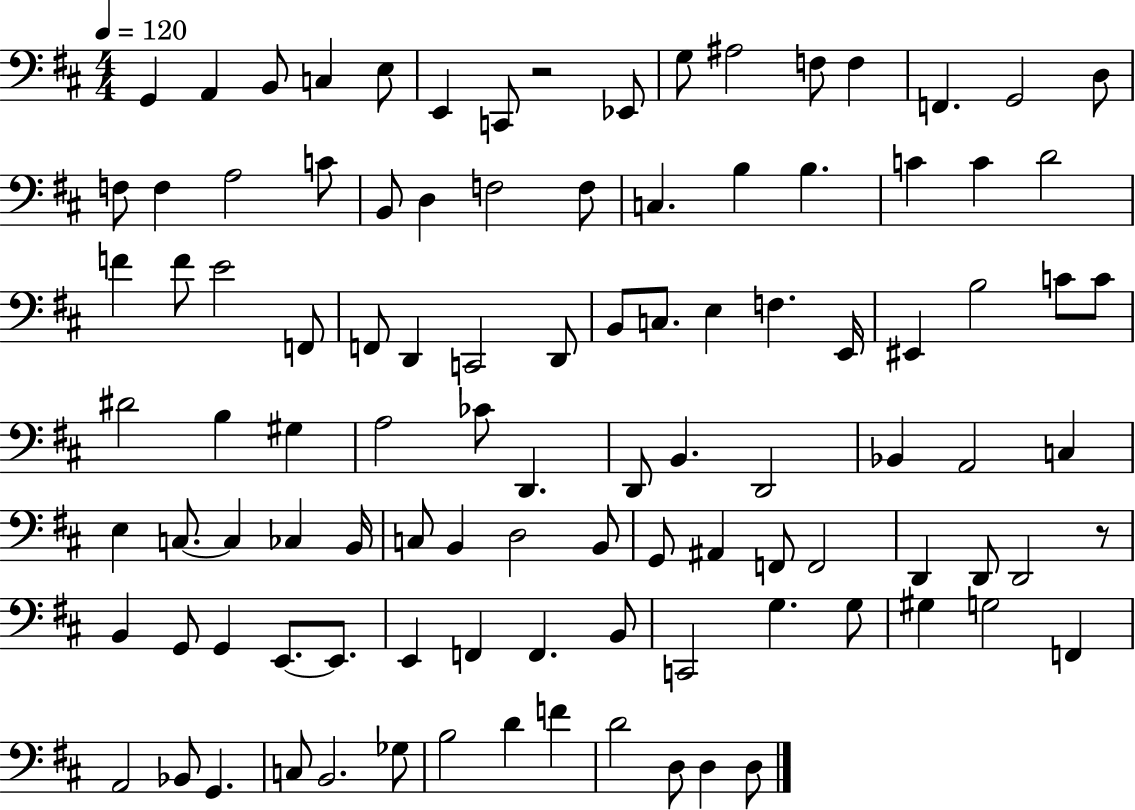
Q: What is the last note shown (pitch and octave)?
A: D3